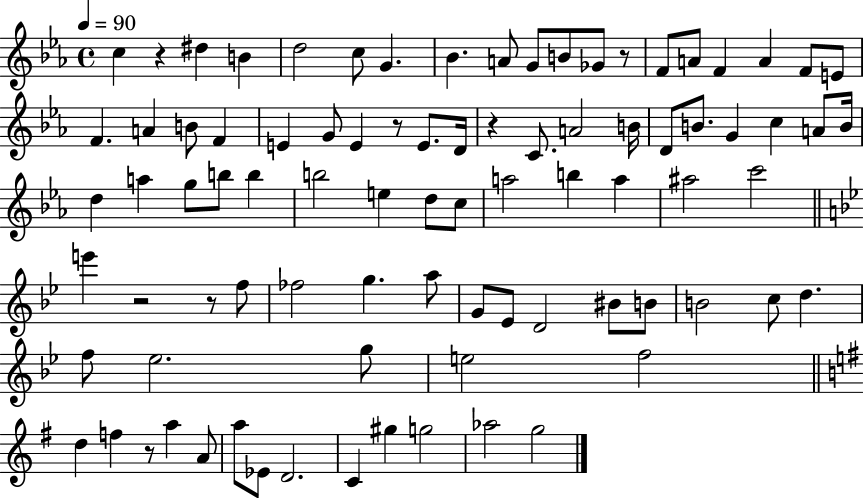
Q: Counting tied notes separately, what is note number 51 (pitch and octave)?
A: F5